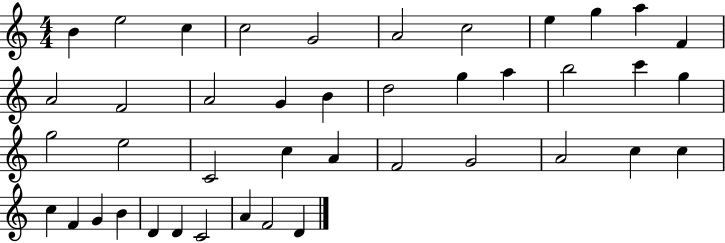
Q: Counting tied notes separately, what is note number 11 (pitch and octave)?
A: F4